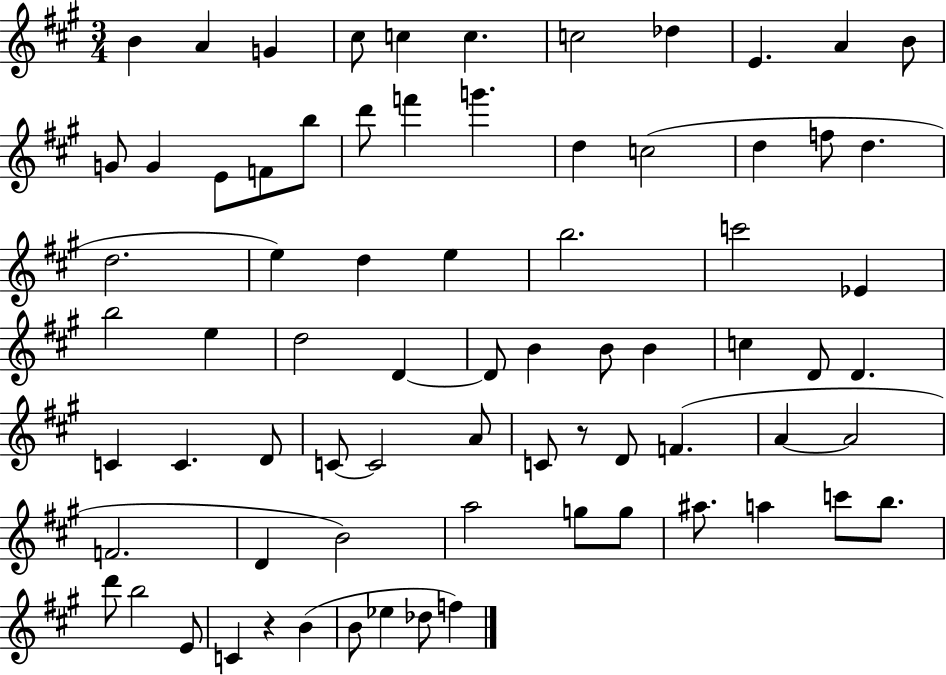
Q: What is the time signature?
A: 3/4